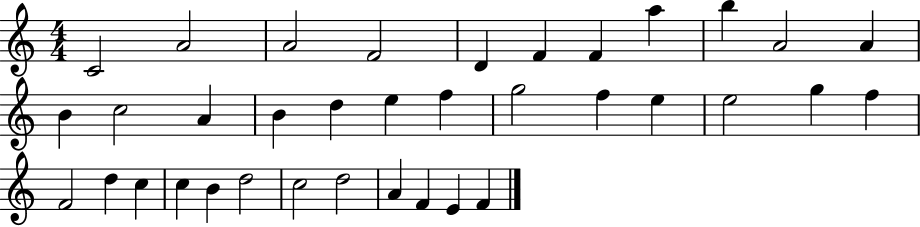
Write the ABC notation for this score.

X:1
T:
M:4/4
L:1/8
K:C
C4 A4 | A4 F4 | D2 F2 F2 a2 | b2 A4 A2 |
B2 c4 A2 | B2 d2 e2 f2 | g4 f2 e2 | e4 g2 f2 |
F4 d2 c2 | c2 B2 d4 | c4 d4 | A2 F2 E2 F2 |]